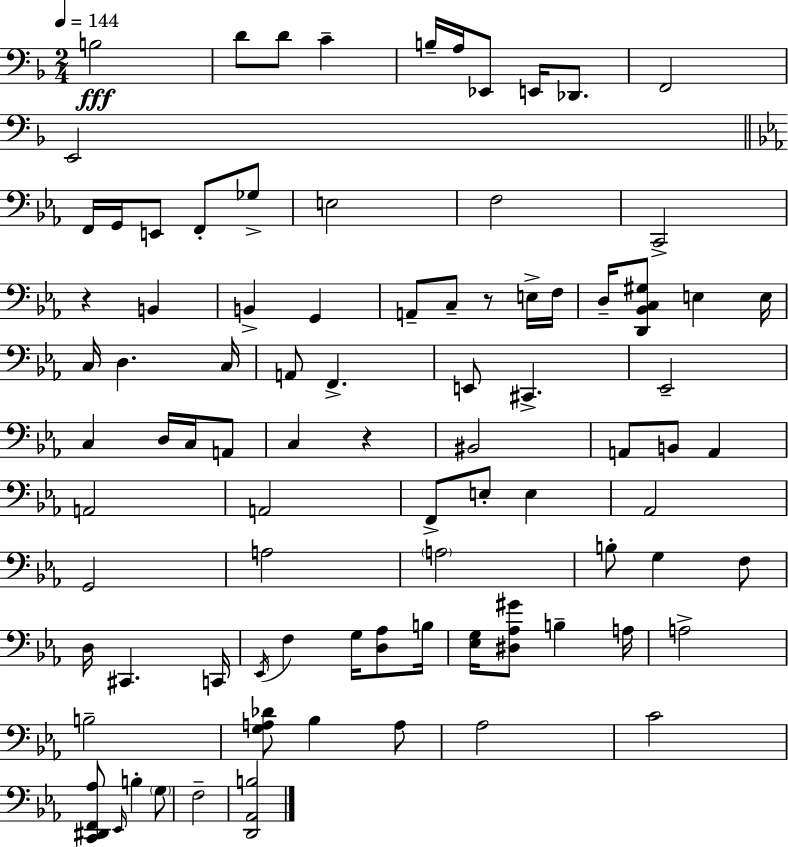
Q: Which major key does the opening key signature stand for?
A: F major